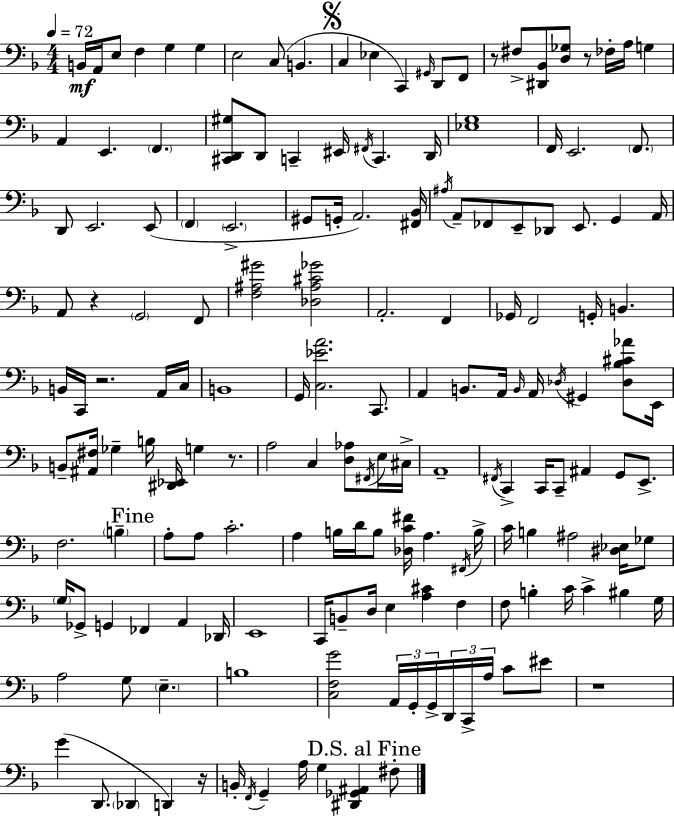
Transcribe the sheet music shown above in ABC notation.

X:1
T:
M:4/4
L:1/8
Q:1/4=72
K:F clef=bass
!mf!=B,,/2 A,,/2 E, F,2 G,2 G,2 | E,4 (C, =B,,3 !segno!| C,2 _E,2 C,,2) {^G,,/2} D,, F,, | z !accent!^F, [^D,,B,,] [=D,_G,] z ._F,/2 A,/2 =G,2 |
A,,2 E,,3 F,,3 | [^C,,D,,^G,] D,, !tenuto!=C,,2 ^E,,/2 {/^F,,/2} =C,,3 D,,/2 | [_E,G,]8 | F,,/2 E,,6 F,,3/2 |
D,, E,,6 (E,, | F,,2 !accent!E,,6 | ^G,, .=G,,/2 A,,6) [^F,,B,,]/2 | {/^A,/2} !tenuto!=A,, _F,, !tenuto!E,, _D,, E,,3/2 G,,2 =A,,/2 |
A,, z2 G,,4 F,, | [F,^A,^G]4 [_D,^A,^C_G]4 | .A,,6 F,,2 | _G,,/2 F,,4 .=G,,/2 =B,,3 |
=B,,/2 C,,/2 z6 A,,/2 C,/2 | =B,,8 | G,,/2 [C,_EA]6 C,,3/2 | A,,2 =B,,3/2 A,,/2 {=B,,/2} A,,/2 {/_D,/2} ^G,,2 [_D,_B,^C_A] E,,/2 |
!tenuto!=B,, [^A,,^F,]/2 !tenuto!_G,2 =B,/2 [^D,,_E,,]/2 =G,2 z3/2 | A,4 C,2 [D,_A,] {/^F,,/2} E,/2 !accent!^C,/2 | !tenuto!A,,8 | {/^F,,/2} !accent!C,,2 C,,/2 !tenuto!C,, ^A,,2 G,, !accent!E,,3/2 |
F,6 !tenuto!=B,2 "^Fine"| .A, A, .C6 | A,2 =B,/2 D/2 =B, [_D,C^F]/2 A,3 {/^F,,/2} !accent!=B,/2 | C/2 =B,2 ^A,4 [^D,_E,]/2 _G, |
G,/2 !accent!_G,, =G,,2 _F,,2 A,,2 _D,,/2 | E,,8 | C,,/2 !tenuto!=B,, D,/2 E,2 [A,^C]2 F,2 | F, .=B,2 C/2 !accent!C2 ^B,2 G,/2 |
A,4 G, !tenuto!E,3 | =B,8 | [C,F,G]4 (3A,,/2 .G,,/2 !accent!G,,/2 (3D,,/2 !accent!C,,/2 A,/2 C ^E | z8 |
(G2 D,,3/2 _D,,2 =D,,2) z/2 | .=B,,/2 {/F,,/2} !tenuto!G,,2 A,/2 G,2 [^D,,_G,,^A,,]2 .^F, "^D.S. al Fine"|]